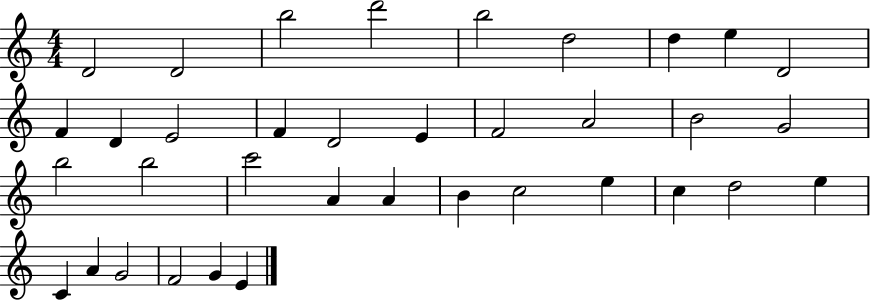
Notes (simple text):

D4/h D4/h B5/h D6/h B5/h D5/h D5/q E5/q D4/h F4/q D4/q E4/h F4/q D4/h E4/q F4/h A4/h B4/h G4/h B5/h B5/h C6/h A4/q A4/q B4/q C5/h E5/q C5/q D5/h E5/q C4/q A4/q G4/h F4/h G4/q E4/q